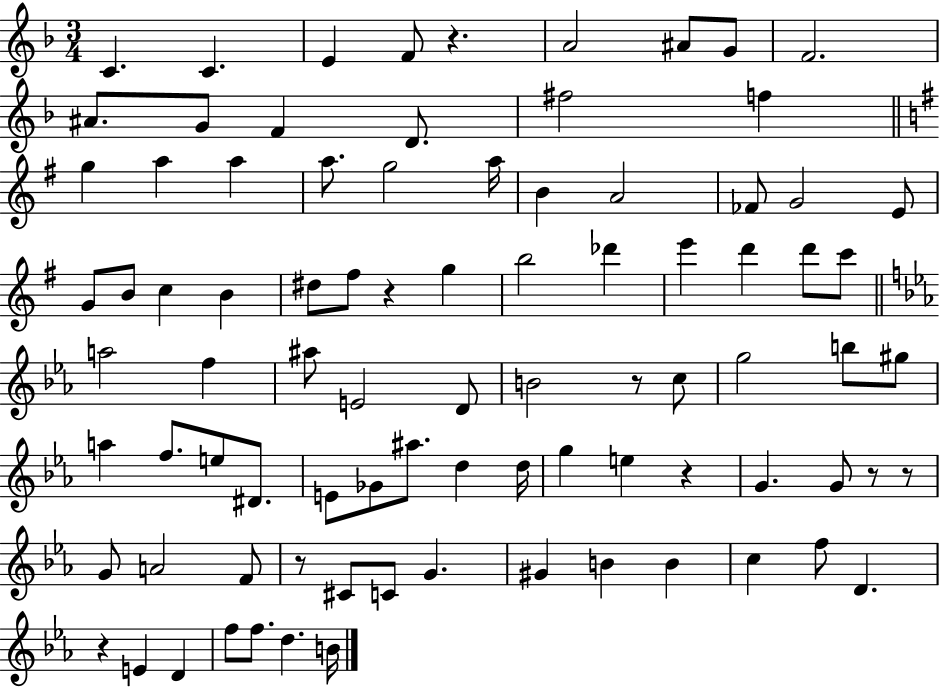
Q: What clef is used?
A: treble